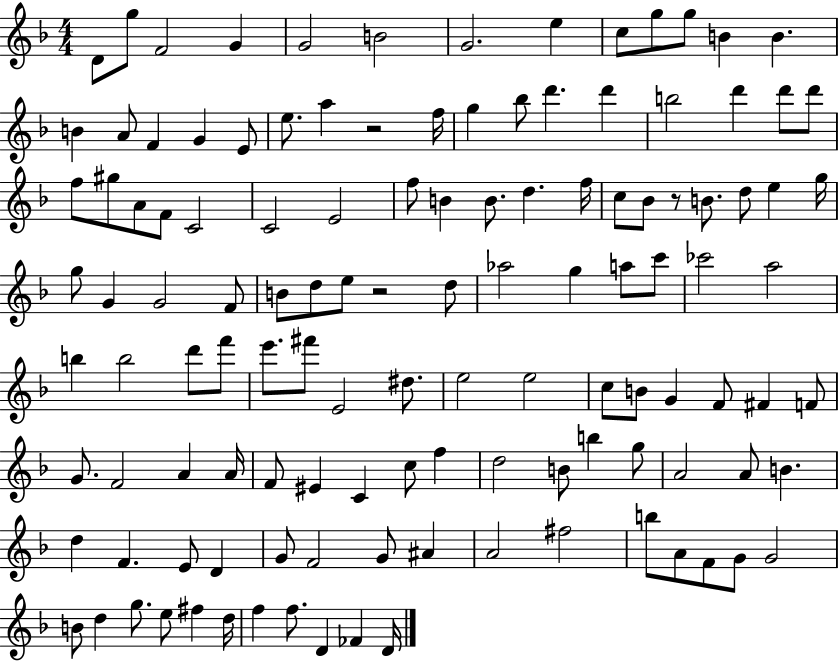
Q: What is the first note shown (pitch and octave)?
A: D4